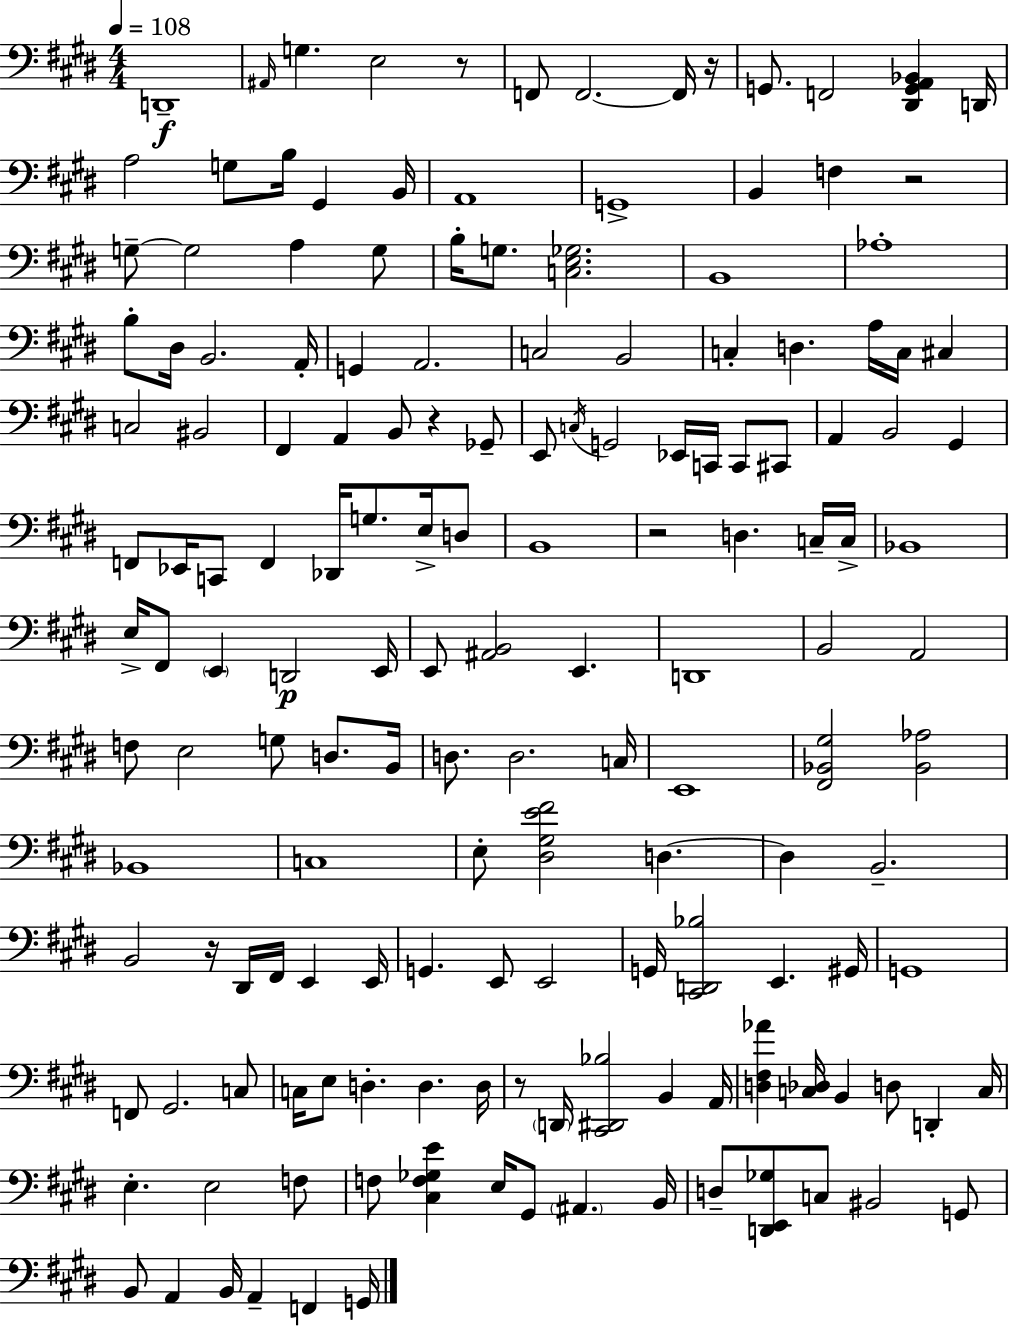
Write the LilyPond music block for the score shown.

{
  \clef bass
  \numericTimeSignature
  \time 4/4
  \key e \major
  \tempo 4 = 108
  d,1--\f | \grace { ais,16 } g4. e2 r8 | f,8 f,2.~ f,16 r16 | g,8. f,2 <dis, g, a, bes,>4 d,16 | \break a2 g8 b16 gis,4 b,16 | a,1 | g,1-> | b,4 f4 r2 | \break g8--~ g2 a4 g8 | b16-. g8. <c e ges>2. | b,1 | aes1-. | \break b8-. dis16 b,2. a,16-. | g,4 a,2. | c2 b,2 | c4-. d4. a16 c16 cis4 | \break c2 bis,2 | fis,4 a,4 b,8 r4 ges,8-- | e,8 \acciaccatura { c16 } g,2 ees,16 c,16 c,8 cis,8 | a,4 b,2 gis,4 | \break f,8 ees,16 c,8 f,4 des,16 g8. e16-> d8 | b,1 | r2 d4. c16-- c16-> | bes,1 | \break e16-> fis,8 \parenthesize e,4 d,2\p e,16 | e,8 <ais, b,>2 e,4. | d,1 | b,2 a,2 | \break f8 e2 g8 d8. b,16 | d8. d2. c16 | e,1 | <fis, bes, gis>2 <bes, aes>2 | \break bes,1 | c1 | e8-. <dis gis e' fis'>2 d4.~ | d4 b,2.-- | \break b,2 r16 dis,16 fis,16 e,4 e,16 | g,4. e,8 e,2 | g,16 <cis, d, bes>2 e,4. gis,16 | g,1 | \break f,8 gis,2. c8 | c16 e8 d4.-. d4. d16 | r8 \parenthesize d,16 <cis, dis, bes>2 b,4 a,16 | <d fis aes'>4 <c des>16 b,4 d8 d,4-. c16 | \break e4.-. e2 f8 | f8 <cis f ges e'>4 e16 gis,8 \parenthesize ais,4. b,16 | d8-- <d, e, ges>8 c8 bis,2 g,8 | b,8 a,4 b,16 a,4-- f,4 g,16 | \break \bar "|."
}